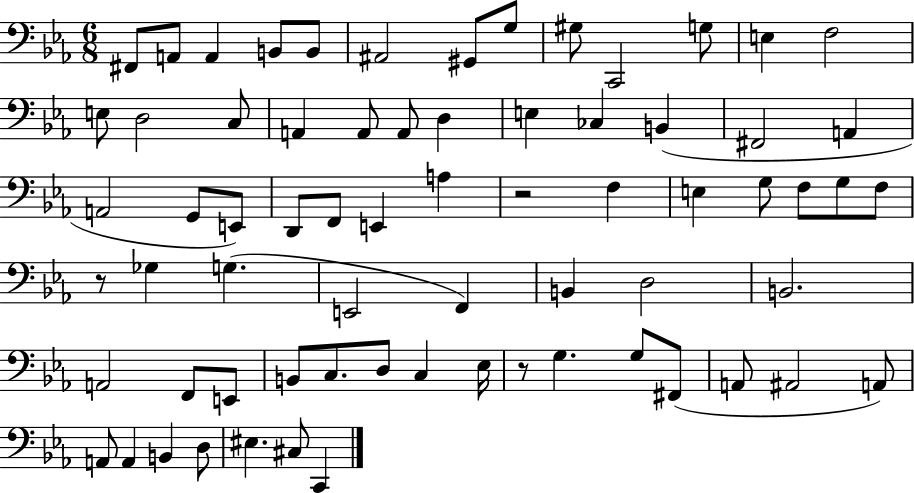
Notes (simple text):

F#2/e A2/e A2/q B2/e B2/e A#2/h G#2/e G3/e G#3/e C2/h G3/e E3/q F3/h E3/e D3/h C3/e A2/q A2/e A2/e D3/q E3/q Cb3/q B2/q F#2/h A2/q A2/h G2/e E2/e D2/e F2/e E2/q A3/q R/h F3/q E3/q G3/e F3/e G3/e F3/e R/e Gb3/q G3/q. E2/h F2/q B2/q D3/h B2/h. A2/h F2/e E2/e B2/e C3/e. D3/e C3/q Eb3/s R/e G3/q. G3/e F#2/e A2/e A#2/h A2/e A2/e A2/q B2/q D3/e E#3/q. C#3/e C2/q